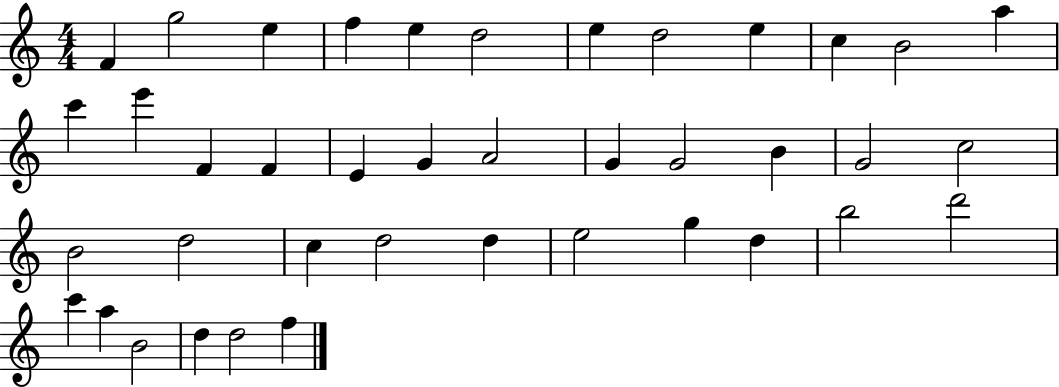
F4/q G5/h E5/q F5/q E5/q D5/h E5/q D5/h E5/q C5/q B4/h A5/q C6/q E6/q F4/q F4/q E4/q G4/q A4/h G4/q G4/h B4/q G4/h C5/h B4/h D5/h C5/q D5/h D5/q E5/h G5/q D5/q B5/h D6/h C6/q A5/q B4/h D5/q D5/h F5/q